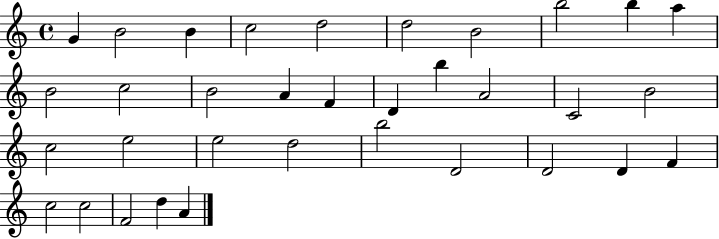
X:1
T:
M:C
L:1/8
K:C
G2 B4 B2 | c4 d4 | d4 B4 | b4 b2 a2 |
B4 c4 | B4 A2 F2 | D2 b2 A4 | C4 B4 |
c4 e4 | e4 d4 | b4 D4 | D4 D2 F2 |
c4 c4 | F4 d2 A2 |]